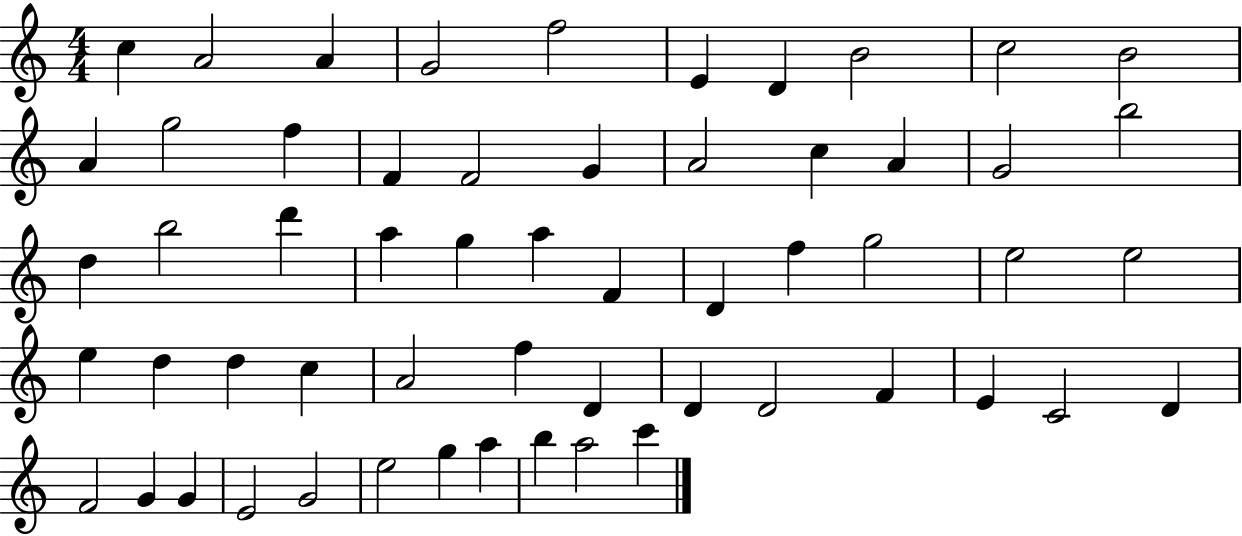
{
  \clef treble
  \numericTimeSignature
  \time 4/4
  \key c \major
  c''4 a'2 a'4 | g'2 f''2 | e'4 d'4 b'2 | c''2 b'2 | \break a'4 g''2 f''4 | f'4 f'2 g'4 | a'2 c''4 a'4 | g'2 b''2 | \break d''4 b''2 d'''4 | a''4 g''4 a''4 f'4 | d'4 f''4 g''2 | e''2 e''2 | \break e''4 d''4 d''4 c''4 | a'2 f''4 d'4 | d'4 d'2 f'4 | e'4 c'2 d'4 | \break f'2 g'4 g'4 | e'2 g'2 | e''2 g''4 a''4 | b''4 a''2 c'''4 | \break \bar "|."
}